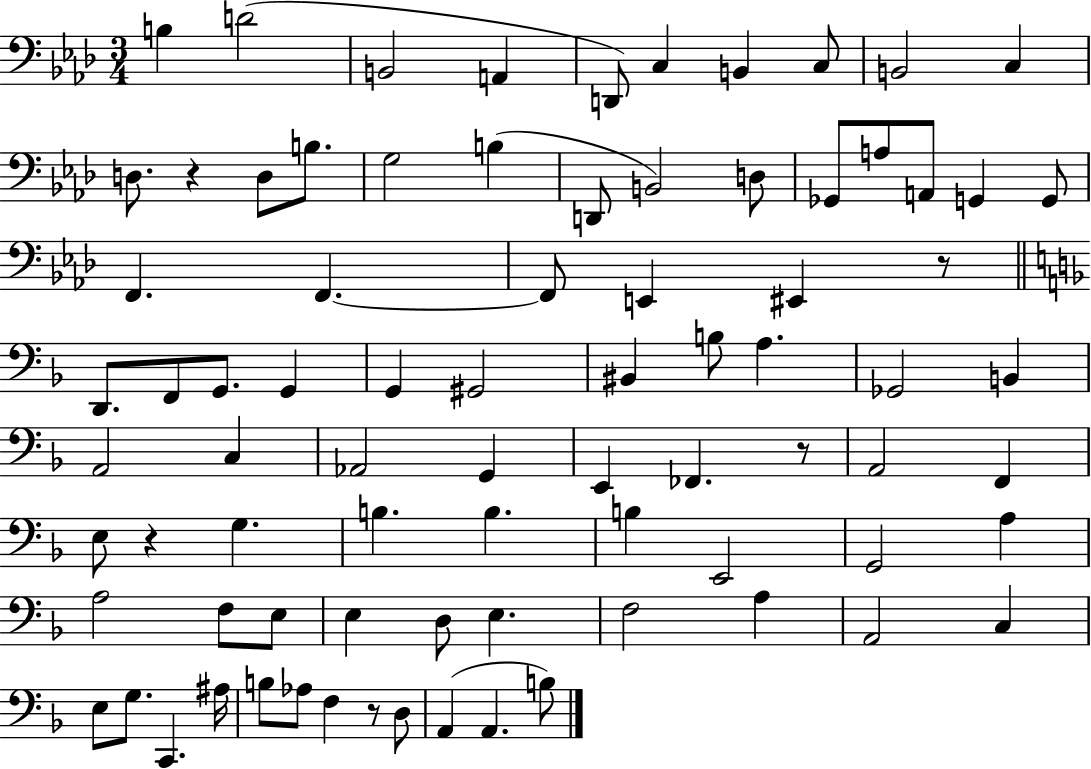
{
  \clef bass
  \numericTimeSignature
  \time 3/4
  \key aes \major
  b4 d'2( | b,2 a,4 | d,8) c4 b,4 c8 | b,2 c4 | \break d8. r4 d8 b8. | g2 b4( | d,8 b,2) d8 | ges,8 a8 a,8 g,4 g,8 | \break f,4. f,4.~ | f,8 e,4 eis,4 r8 | \bar "||" \break \key f \major d,8. f,8 g,8. g,4 | g,4 gis,2 | bis,4 b8 a4. | ges,2 b,4 | \break a,2 c4 | aes,2 g,4 | e,4 fes,4. r8 | a,2 f,4 | \break e8 r4 g4. | b4. b4. | b4 e,2 | g,2 a4 | \break a2 f8 e8 | e4 d8 e4. | f2 a4 | a,2 c4 | \break e8 g8. c,4. ais16 | b8 aes8 f4 r8 d8 | a,4( a,4. b8) | \bar "|."
}